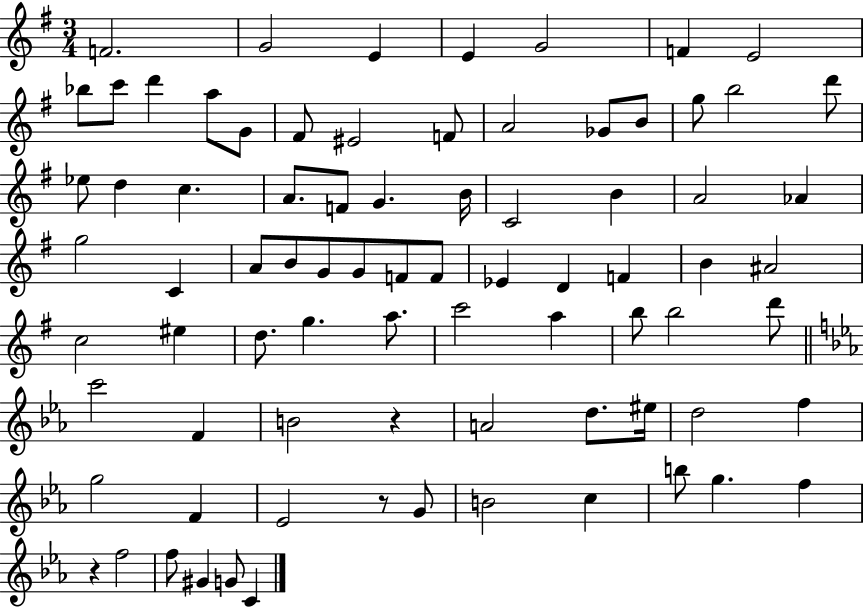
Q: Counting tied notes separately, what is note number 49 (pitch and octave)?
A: G5